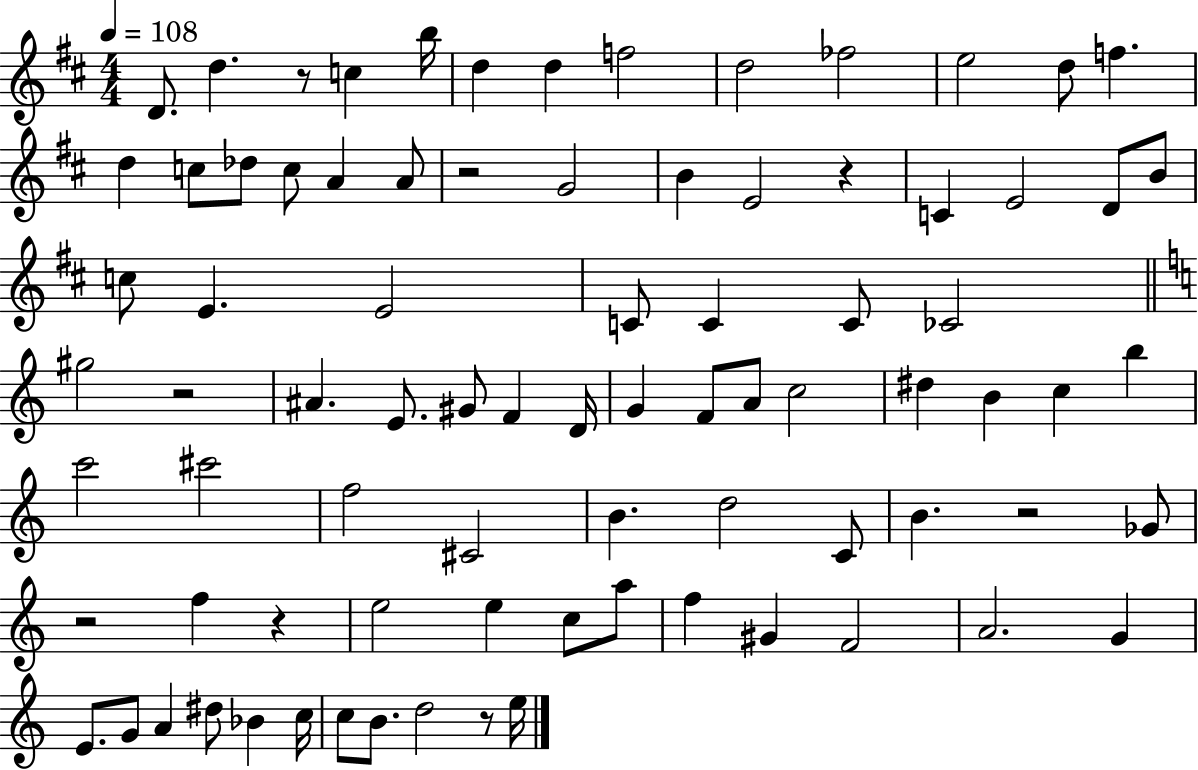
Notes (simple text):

D4/e. D5/q. R/e C5/q B5/s D5/q D5/q F5/h D5/h Fb5/h E5/h D5/e F5/q. D5/q C5/e Db5/e C5/e A4/q A4/e R/h G4/h B4/q E4/h R/q C4/q E4/h D4/e B4/e C5/e E4/q. E4/h C4/e C4/q C4/e Cb4/h G#5/h R/h A#4/q. E4/e. G#4/e F4/q D4/s G4/q F4/e A4/e C5/h D#5/q B4/q C5/q B5/q C6/h C#6/h F5/h C#4/h B4/q. D5/h C4/e B4/q. R/h Gb4/e R/h F5/q R/q E5/h E5/q C5/e A5/e F5/q G#4/q F4/h A4/h. G4/q E4/e. G4/e A4/q D#5/e Bb4/q C5/s C5/e B4/e. D5/h R/e E5/s